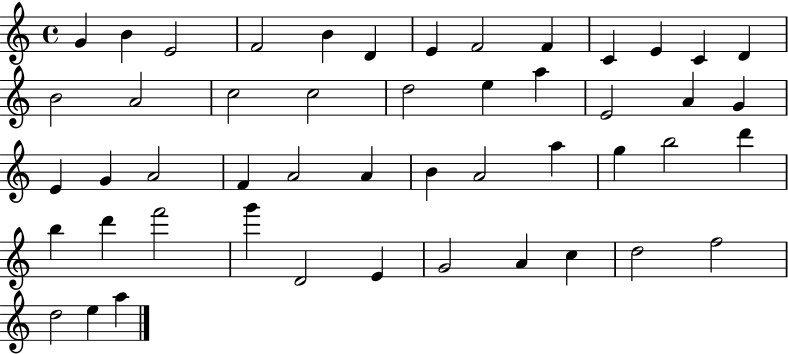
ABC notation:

X:1
T:
M:C
L:1/8
K:C
G2 B2 E4 | F4 B2 D2 | E2 F4 F2 | C2 E2 C2 D2 |
B4 A4 | c4 c4 | d4 e2 a2 | E4 A2 G2 |
E2 G2 A4 | F2 A4 A2 | B2 A4 a2 | g2 b4 d'2 |
b2 d'2 f'4 | g'2 D4 E2 | G4 A2 c2 | d4 f4 |
d4 e2 a2 |]